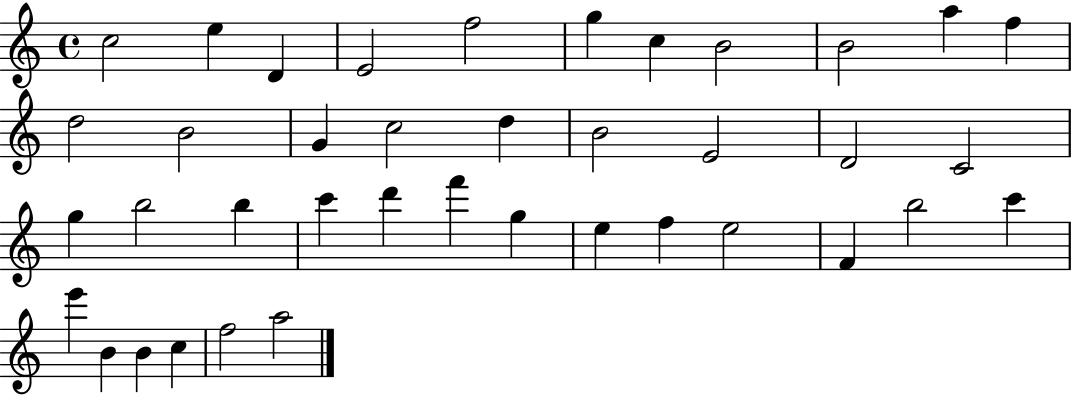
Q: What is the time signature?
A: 4/4